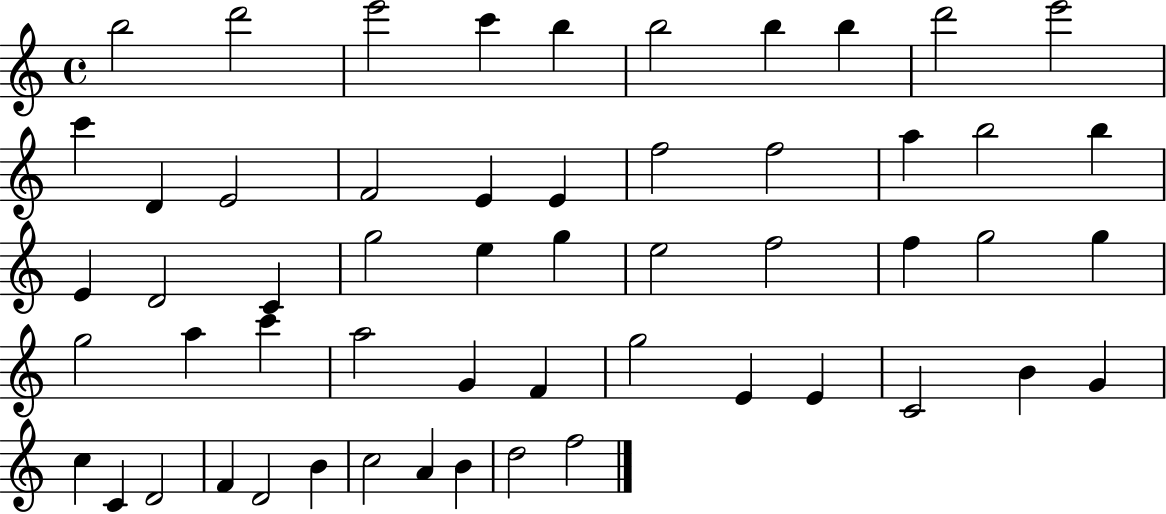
B5/h D6/h E6/h C6/q B5/q B5/h B5/q B5/q D6/h E6/h C6/q D4/q E4/h F4/h E4/q E4/q F5/h F5/h A5/q B5/h B5/q E4/q D4/h C4/q G5/h E5/q G5/q E5/h F5/h F5/q G5/h G5/q G5/h A5/q C6/q A5/h G4/q F4/q G5/h E4/q E4/q C4/h B4/q G4/q C5/q C4/q D4/h F4/q D4/h B4/q C5/h A4/q B4/q D5/h F5/h